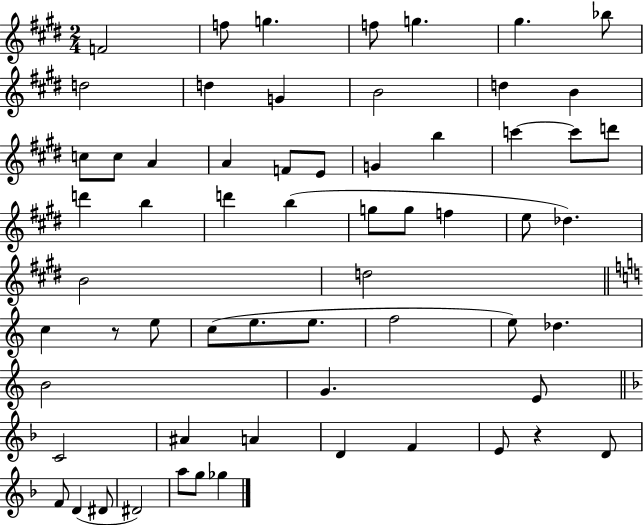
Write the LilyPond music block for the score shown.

{
  \clef treble
  \numericTimeSignature
  \time 2/4
  \key e \major
  f'2 | f''8 g''4. | f''8 g''4. | gis''4. bes''8 | \break d''2 | d''4 g'4 | b'2 | d''4 b'4 | \break c''8 c''8 a'4 | a'4 f'8 e'8 | g'4 b''4 | c'''4~ c'''8 d'''8 | \break d'''4 b''4 | d'''4 b''4( | g''8 g''8 f''4 | e''8 des''4.) | \break b'2 | d''2 | \bar "||" \break \key c \major c''4 r8 e''8 | c''8( e''8. e''8. | f''2 | e''8) des''4. | \break b'2 | g'4. e'8 | \bar "||" \break \key f \major c'2 | ais'4 a'4 | d'4 f'4 | e'8 r4 d'8 | \break f'8 d'4( dis'8 | dis'2) | a''8 g''8 ges''4 | \bar "|."
}